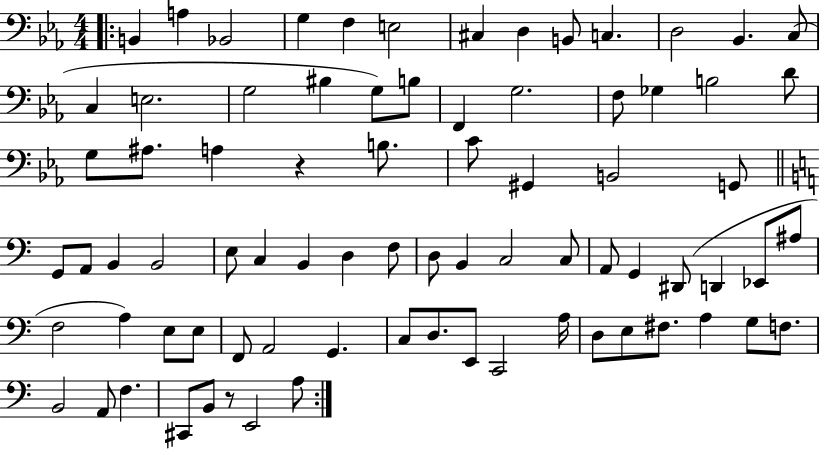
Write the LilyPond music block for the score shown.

{
  \clef bass
  \numericTimeSignature
  \time 4/4
  \key ees \major
  \repeat volta 2 { \bar ".|:" b,4 a4 bes,2 | g4 f4 e2 | cis4 d4 b,8 c4. | d2 bes,4. c8( | \break c4 e2. | g2 bis4 g8) b8 | f,4 g2. | f8 ges4 b2 d'8 | \break g8 ais8. a4 r4 b8. | c'8 gis,4 b,2 g,8 | \bar "||" \break \key c \major g,8 a,8 b,4 b,2 | e8 c4 b,4 d4 f8 | d8 b,4 c2 c8 | a,8 g,4 dis,8( d,4 ees,8 ais8 | \break f2 a4) e8 e8 | f,8 a,2 g,4. | c8 d8. e,8 c,2 a16 | d8 e8 fis8. a4 g8 f8. | \break b,2 a,8 f4. | cis,8 b,8 r8 e,2 a8 | }
}